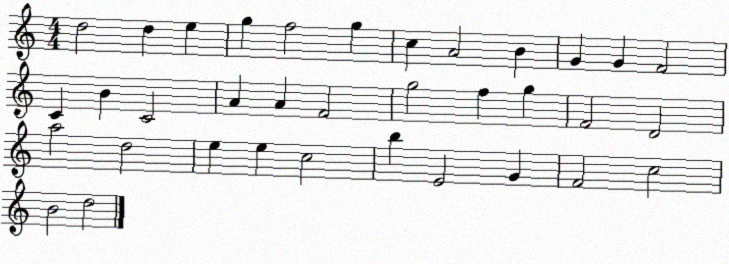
X:1
T:
M:4/4
L:1/8
K:C
d4 d2 e2 | g2 f4 g2 | c2 A4 B2 | G2 G2 F4 |
C2 B2 C4 | A2 A2 F4 | g4 f2 g2 | F4 D4 |
a4 d4 | e2 e2 c4 | b2 E4 G2 | F4 c4 |
B4 d4 |]